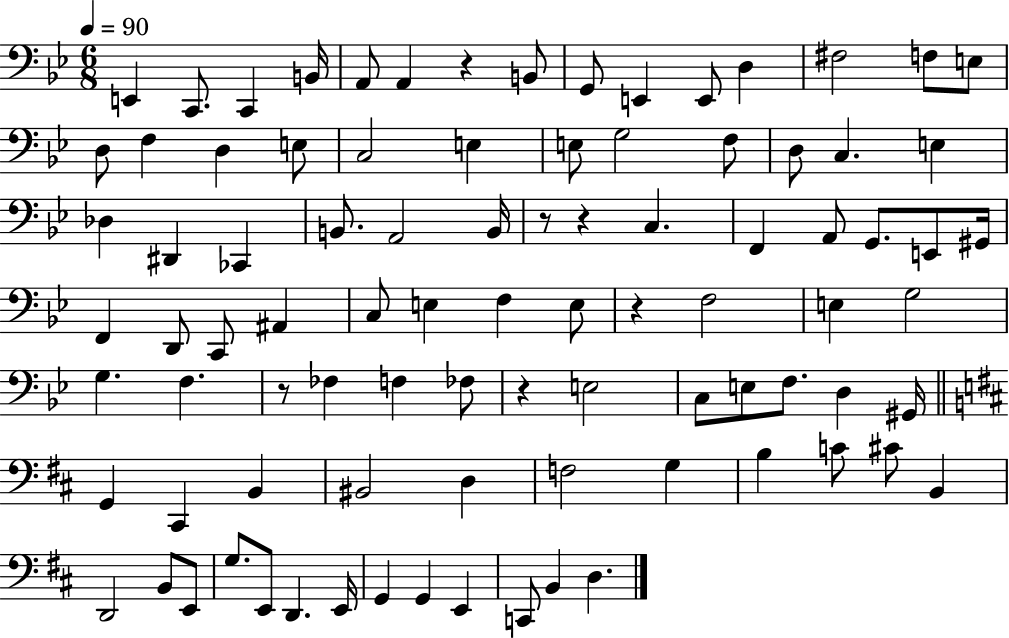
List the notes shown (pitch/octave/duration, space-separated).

E2/q C2/e. C2/q B2/s A2/e A2/q R/q B2/e G2/e E2/q E2/e D3/q F#3/h F3/e E3/e D3/e F3/q D3/q E3/e C3/h E3/q E3/e G3/h F3/e D3/e C3/q. E3/q Db3/q D#2/q Cb2/q B2/e. A2/h B2/s R/e R/q C3/q. F2/q A2/e G2/e. E2/e G#2/s F2/q D2/e C2/e A#2/q C3/e E3/q F3/q E3/e R/q F3/h E3/q G3/h G3/q. F3/q. R/e Fb3/q F3/q Fb3/e R/q E3/h C3/e E3/e F3/e. D3/q G#2/s G2/q C#2/q B2/q B#2/h D3/q F3/h G3/q B3/q C4/e C#4/e B2/q D2/h B2/e E2/e G3/e. E2/e D2/q. E2/s G2/q G2/q E2/q C2/e B2/q D3/q.